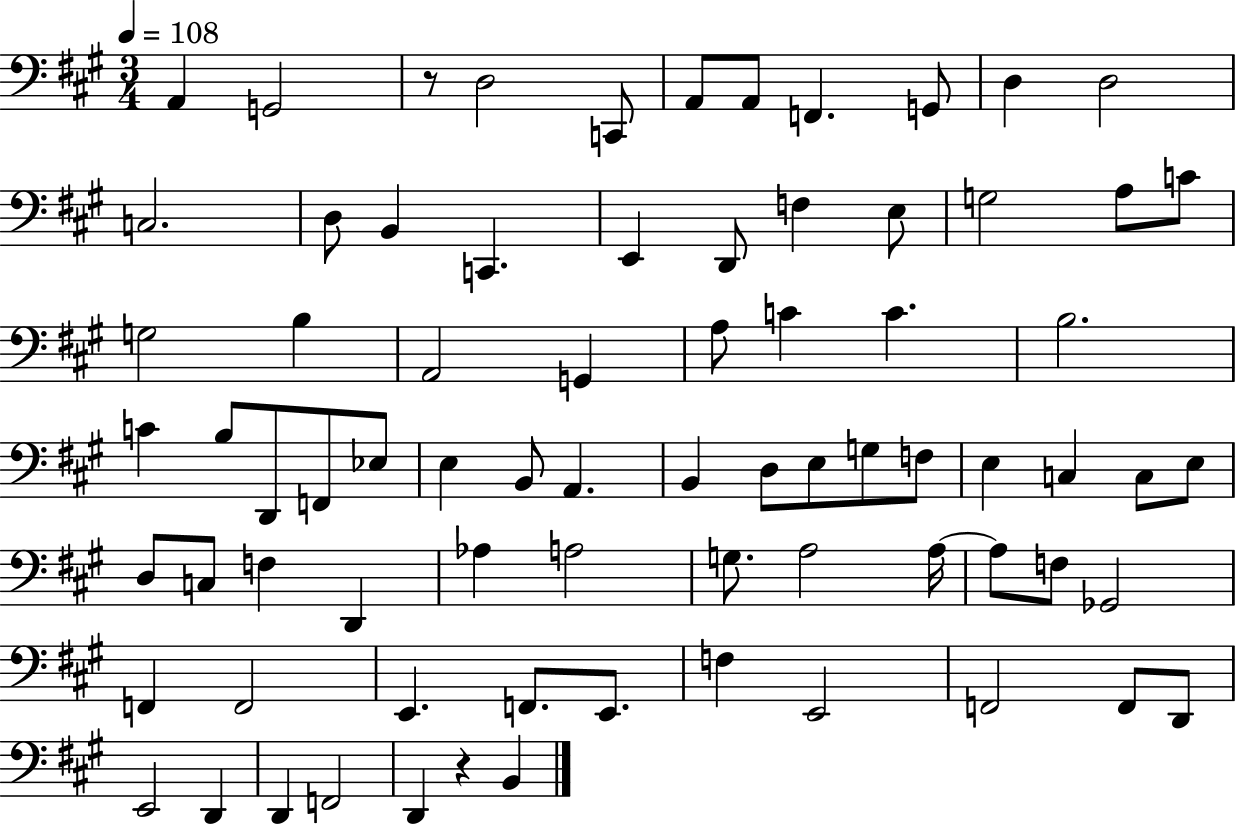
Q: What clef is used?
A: bass